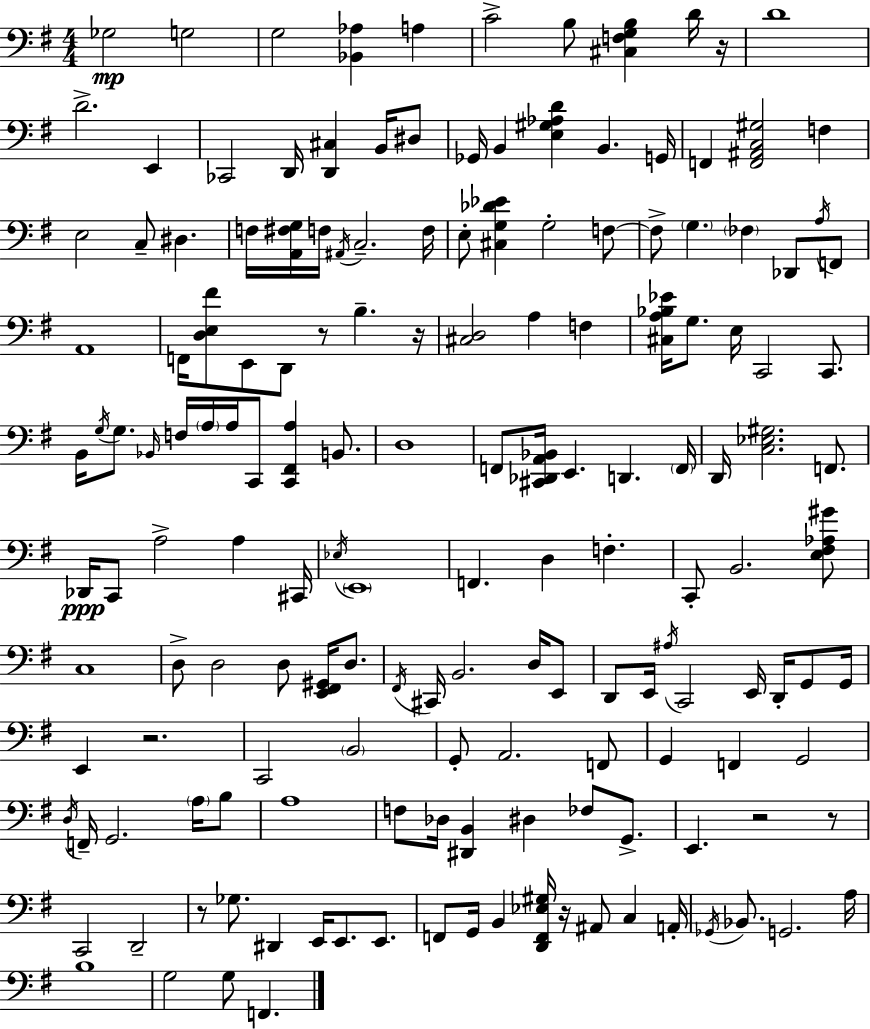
Gb3/h G3/h G3/h [Bb2,Ab3]/q A3/q C4/h B3/e [C#3,F3,G3,B3]/q D4/s R/s D4/w D4/h. E2/q Cb2/h D2/s [D2,C#3]/q B2/s D#3/e Gb2/s B2/q [E3,G#3,Ab3,D4]/q B2/q. G2/s F2/q [F2,A#2,C3,G#3]/h F3/q E3/h C3/e D#3/q. F3/s [A2,F#3,G3]/s F3/s {A#2/s} C3/h. F3/s E3/e [C#3,G3,Db4,Eb4]/q G3/h F3/e F3/e G3/q. Fb3/q Db2/e {A3/s} F2/e A2/w F2/s [D3,E3,F#4]/e E2/e D2/e R/e B3/q. R/s [C#3,D3]/h A3/q F3/q [C#3,A3,Bb3,Eb4]/s G3/e. E3/s C2/h C2/e. B2/s {G3/s} G3/e. {Bb2/s} F3/s A3/s A3/s C2/e [C2,F#2,A3]/q B2/e. D3/w F2/e [C#2,Db2,A2,Bb2]/s E2/q. D2/q. F2/s D2/s [C3,Eb3,G#3]/h. F2/e. Db2/s C2/e A3/h A3/q C#2/s {Eb3/s} E2/w F2/q. D3/q F3/q. C2/e B2/h. [E3,F#3,Ab3,G#4]/e C3/w D3/e D3/h D3/e [E2,F#2,G#2]/s D3/e. {F#2/s} C#2/s B2/h. D3/s E2/e D2/e E2/s {A#3/s} C2/h E2/s D2/s G2/e G2/s E2/q R/h. C2/h B2/h G2/e A2/h. F2/e G2/q F2/q G2/h {D3/s} F2/s G2/h. A3/s B3/e A3/w F3/e Db3/s [D#2,B2]/q D#3/q Fb3/e G2/e. E2/q. R/h R/e C2/h D2/h R/e Gb3/e. D#2/q E2/s E2/e. E2/e. F2/e G2/s B2/q [D2,F2,Eb3,G#3]/s R/s A#2/e C3/q A2/s {Gb2/s} Bb2/e. G2/h. A3/s B3/w G3/h G3/e F2/q.